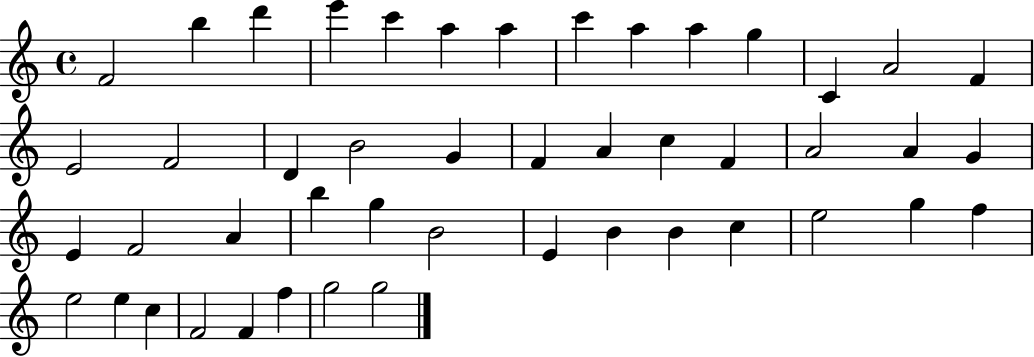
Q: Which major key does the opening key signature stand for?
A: C major